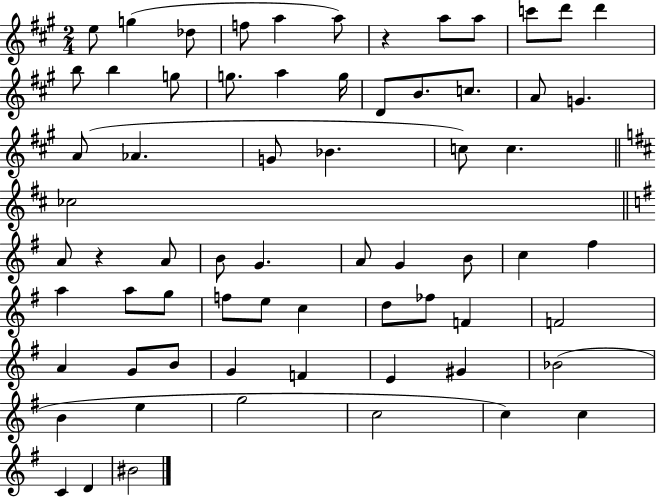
{
  \clef treble
  \numericTimeSignature
  \time 2/4
  \key a \major
  e''8 g''4( des''8 | f''8 a''4 a''8) | r4 a''8 a''8 | c'''8 d'''8 d'''4 | \break b''8 b''4 g''8 | g''8. a''4 g''16 | d'8 b'8. c''8. | a'8 g'4. | \break a'8( aes'4. | g'8 bes'4. | c''8) c''4. | \bar "||" \break \key b \minor ces''2 | \bar "||" \break \key e \minor a'8 r4 a'8 | b'8 g'4. | a'8 g'4 b'8 | c''4 fis''4 | \break a''4 a''8 g''8 | f''8 e''8 c''4 | d''8 fes''8 f'4 | f'2 | \break a'4 g'8 b'8 | g'4 f'4 | e'4 gis'4 | bes'2( | \break b'4 e''4 | g''2 | c''2 | c''4) c''4 | \break c'4 d'4 | bis'2 | \bar "|."
}